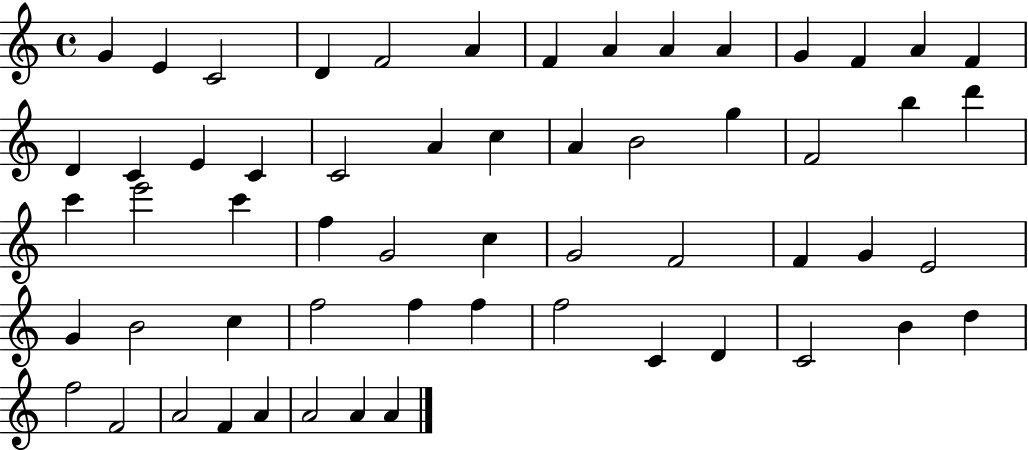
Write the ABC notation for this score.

X:1
T:
M:C
L:1/8
K:C
G2 E2 C4 | D2 F4 A2 | F2 A2 A2 A2 | G2 F2 A2 F2 |
D2 C2 E2 C2 | C4 A2 c2 | A2 B4 g2 | F4 b2 d'2 |
c'2 e'4 c'2 | f2 G4 c2 | G4 F4 | F2 G2 E4 |
G2 B4 c2 | f4 f2 f2 | f4 C2 D2 | C4 B2 d2 |
f4 F4 | A4 F2 A2 | A4 A2 A2 |]